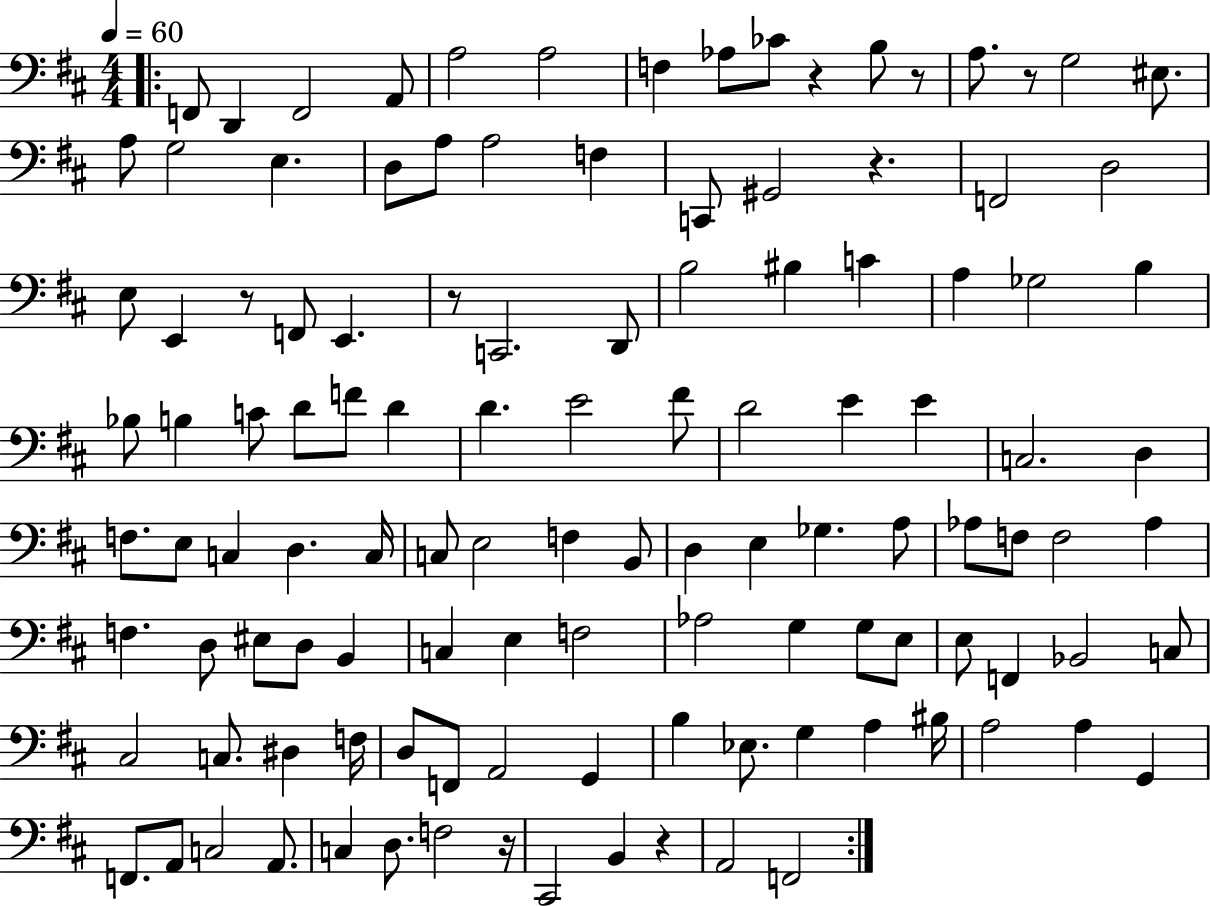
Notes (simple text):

F2/e D2/q F2/h A2/e A3/h A3/h F3/q Ab3/e Cb4/e R/q B3/e R/e A3/e. R/e G3/h E#3/e. A3/e G3/h E3/q. D3/e A3/e A3/h F3/q C2/e G#2/h R/q. F2/h D3/h E3/e E2/q R/e F2/e E2/q. R/e C2/h. D2/e B3/h B#3/q C4/q A3/q Gb3/h B3/q Bb3/e B3/q C4/e D4/e F4/e D4/q D4/q. E4/h F#4/e D4/h E4/q E4/q C3/h. D3/q F3/e. E3/e C3/q D3/q. C3/s C3/e E3/h F3/q B2/e D3/q E3/q Gb3/q. A3/e Ab3/e F3/e F3/h Ab3/q F3/q. D3/e E#3/e D3/e B2/q C3/q E3/q F3/h Ab3/h G3/q G3/e E3/e E3/e F2/q Bb2/h C3/e C#3/h C3/e. D#3/q F3/s D3/e F2/e A2/h G2/q B3/q Eb3/e. G3/q A3/q B#3/s A3/h A3/q G2/q F2/e. A2/e C3/h A2/e. C3/q D3/e. F3/h R/s C#2/h B2/q R/q A2/h F2/h